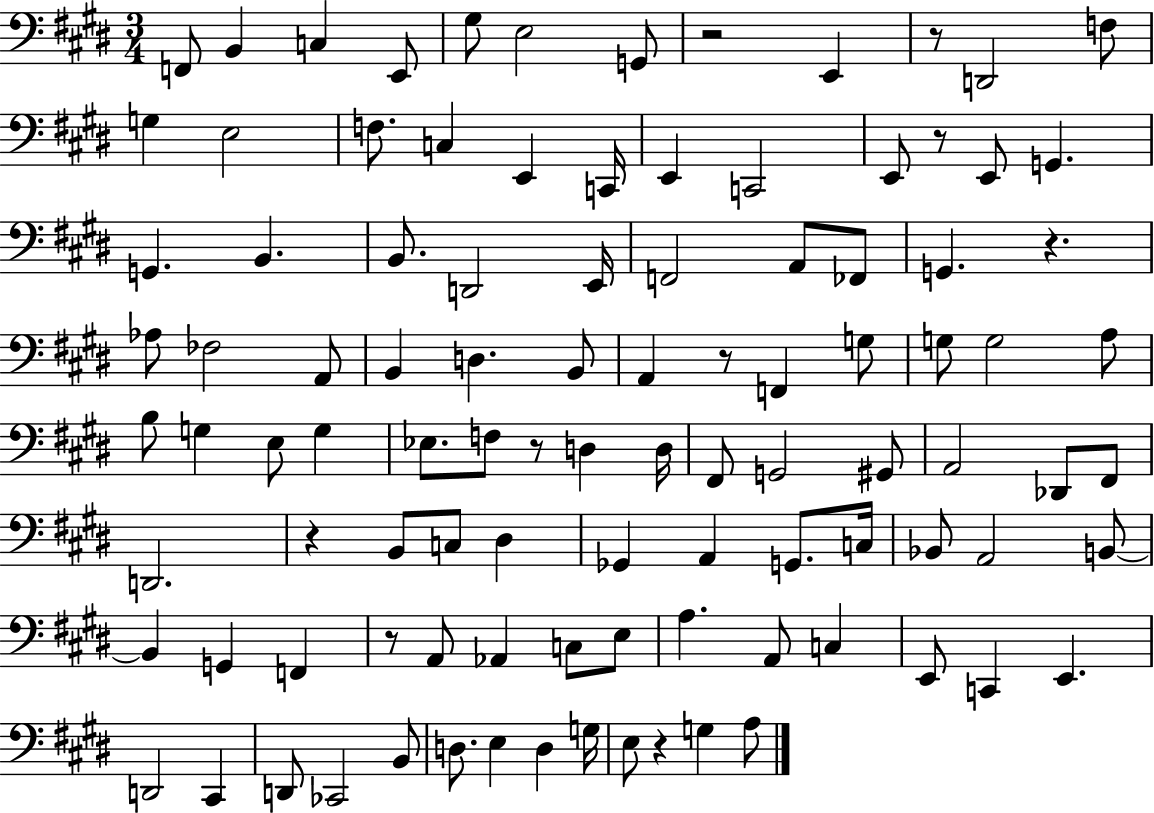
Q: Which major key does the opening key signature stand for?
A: E major